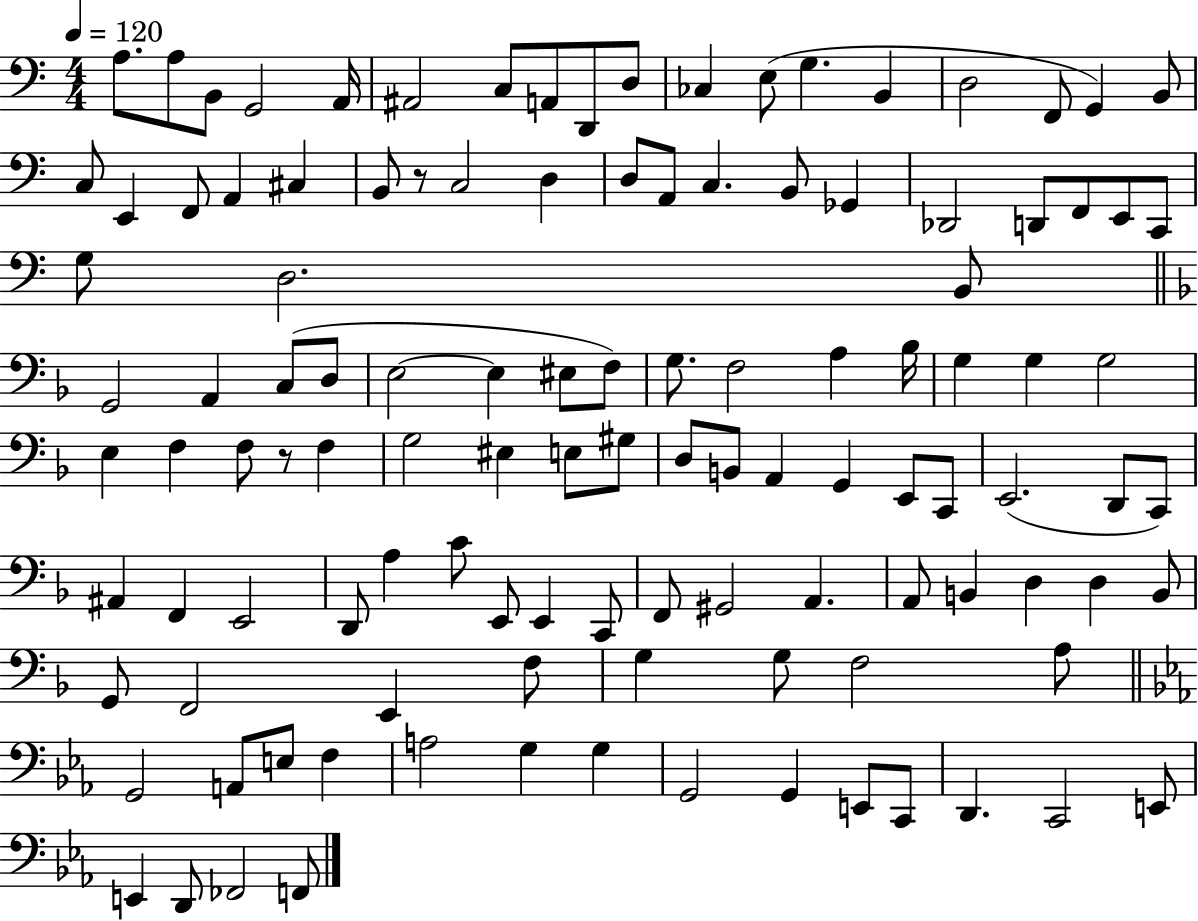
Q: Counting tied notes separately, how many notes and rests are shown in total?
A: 116